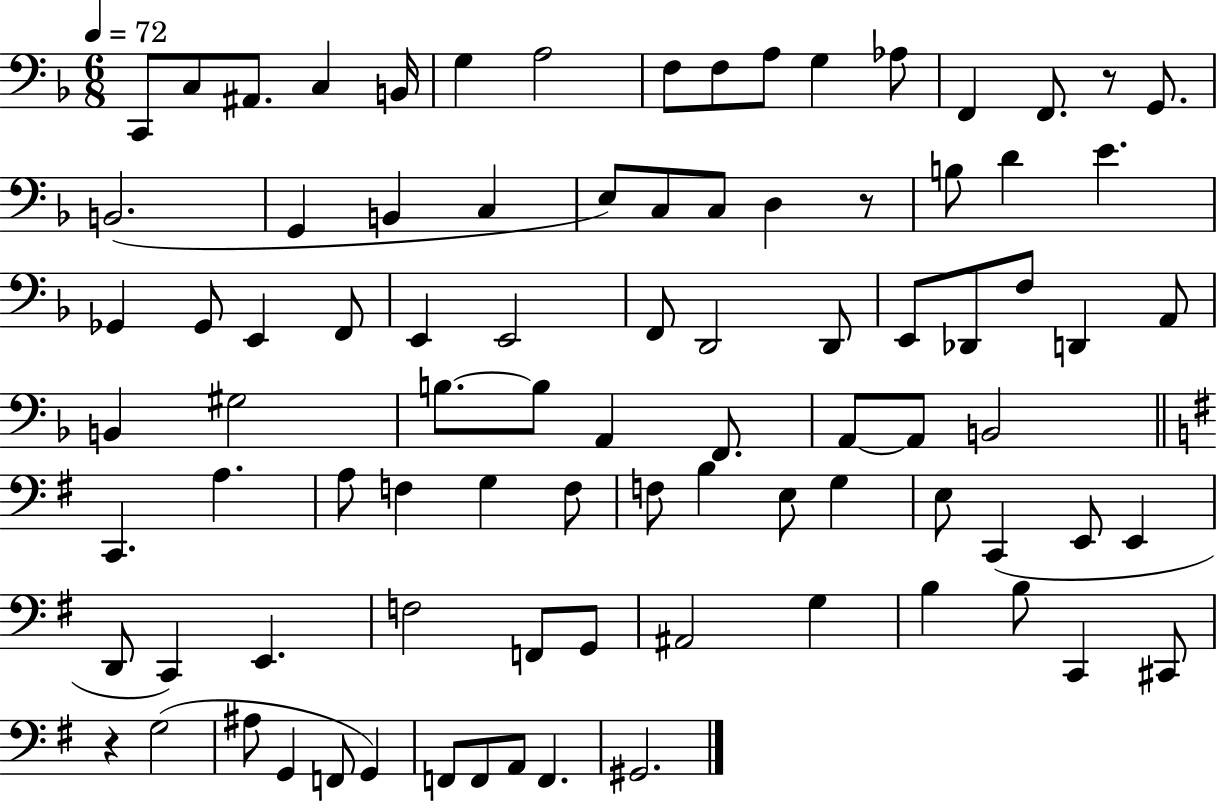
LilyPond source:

{
  \clef bass
  \numericTimeSignature
  \time 6/8
  \key f \major
  \tempo 4 = 72
  c,8 c8 ais,8. c4 b,16 | g4 a2 | f8 f8 a8 g4 aes8 | f,4 f,8. r8 g,8. | \break b,2.( | g,4 b,4 c4 | e8) c8 c8 d4 r8 | b8 d'4 e'4. | \break ges,4 ges,8 e,4 f,8 | e,4 e,2 | f,8 d,2 d,8 | e,8 des,8 f8 d,4 a,8 | \break b,4 gis2 | b8.~ b8 a,4 f,8. | a,8~ a,8 b,2 | \bar "||" \break \key g \major c,4. a4. | a8 f4 g4 f8 | f8 b4 e8 g4 | e8 c,4( e,8 e,4 | \break d,8 c,4) e,4. | f2 f,8 g,8 | ais,2 g4 | b4 b8 c,4 cis,8 | \break r4 g2( | ais8 g,4 f,8 g,4) | f,8 f,8 a,8 f,4. | gis,2. | \break \bar "|."
}